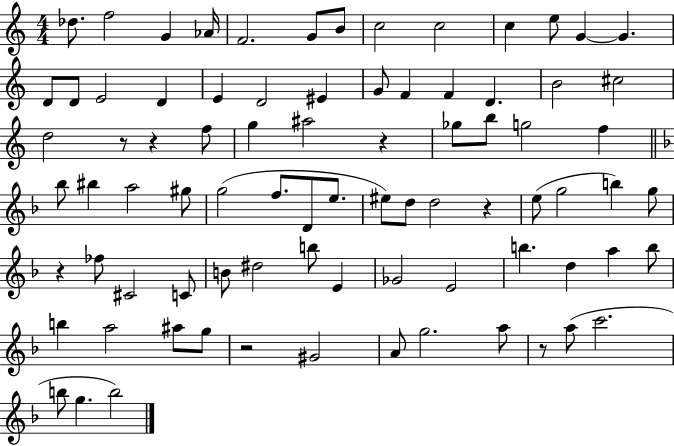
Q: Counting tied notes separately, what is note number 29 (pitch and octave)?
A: G5